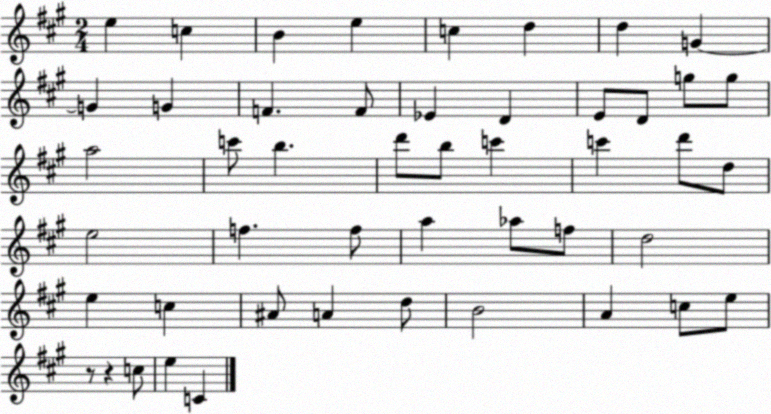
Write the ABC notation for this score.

X:1
T:
M:2/4
L:1/8
K:A
e2 =c2 | B2 e2 | =c2 d2 | d2 =G2- |
=G2 =G2 | =F3 =F | _E2 D2 | E D =g =g |
a4 | =c' b3 | d' b =c'2 | =c'2 d' d |
e4 | =f3 =f | a2 _a =f | d4 |
e2 =c2 | ^A =A2 d | B4 | A2 =c e |
z z2 =c | e2 =C2 |]